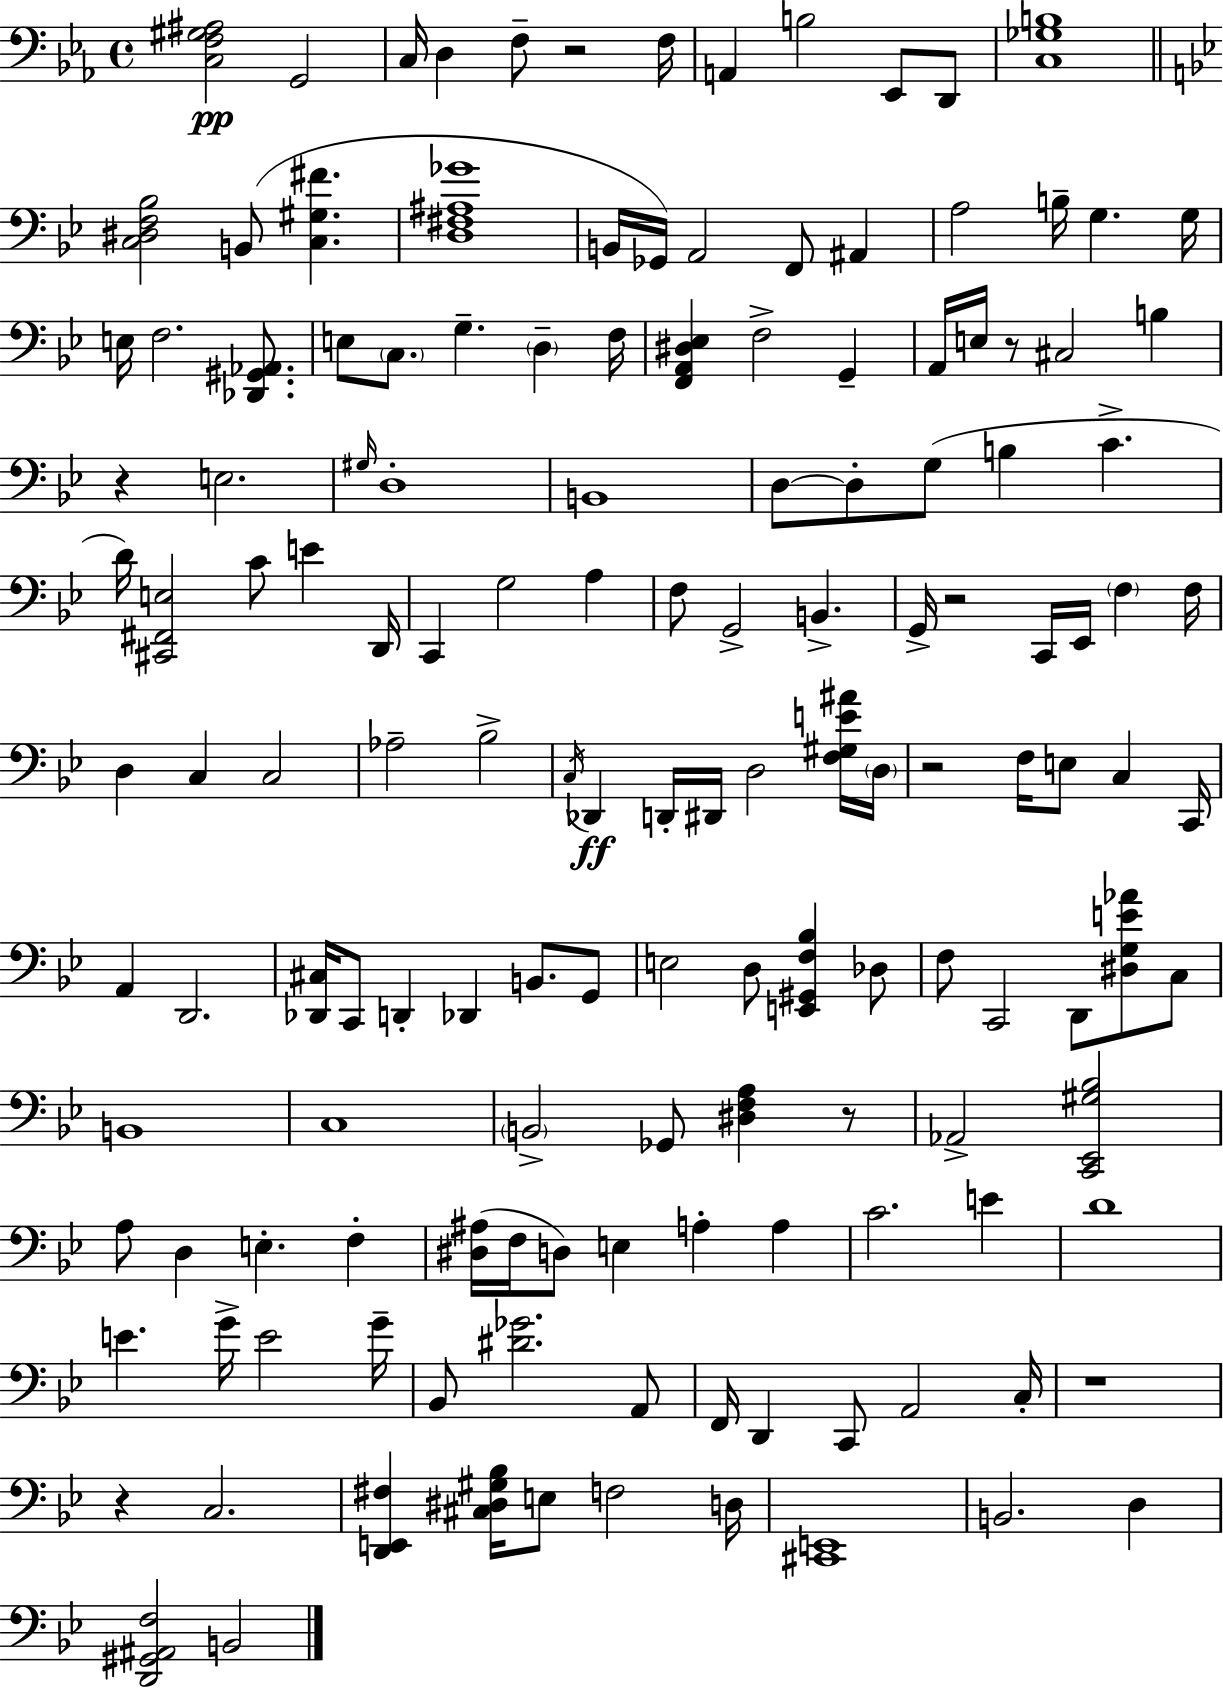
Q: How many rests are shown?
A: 8